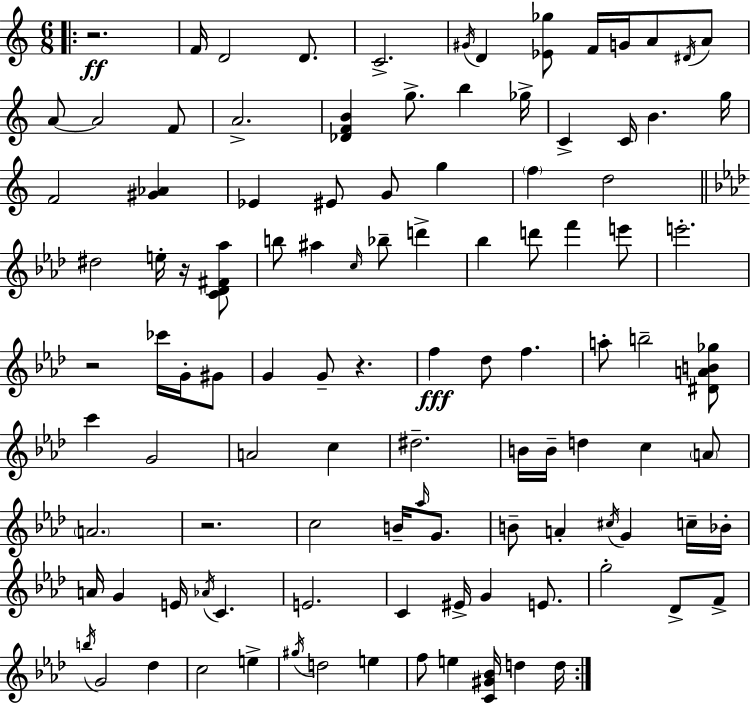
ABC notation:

X:1
T:
M:6/8
L:1/8
K:C
|: !ff!z6 | F/2 D4 D3/2 | !accent!C6 | {/^G/2} D2 [_E_g] F/2 =G/2 A {/^D/2} A |
A- A4 F | !accent!A6 | [_DFB]2 !accent!g3/2 b2 !accent!_g/2 | !accent!C2 C/2 B3 g/2 |
F4 [^G_A]2 | _E2 ^E G g2 | f2 d4 ||
K:Ab
^d4 .=e/2 z/2 [C_D^Fa] | =b ^a2 {c/2} !tenuto!_b !accent!=d'2 | b2 =d' f'2 =e' | .=e'6 |
z4 _c'/2 .G/2 ^G | G2 !tenuto!G z3 | !fff!f2 d f3 | .=a !tenuto!=b4 [^D=A=B_g] |
c'2 G4 | =A4 c2 | !tenuto!^d6 | =B/2 !tenuto!=B/2 =d2 c2 =A |
=A6 | z6 | c4 !tenuto!=B/2 {a/2} G3/2 | !tenuto!=B .=A2 {/^c/2} G2 !tenuto!=c/2 ._B/2 |
=A/2 G2 =E/2 {/_A/2} C3 | =E6 | C2 !accent!^E/2 G2 =E3/2 | .g4 !accent!D !accent!F |
{/=b/2} G4 d2 | c4 !accent!=e2 | {/^g/2} =d4 =e2 | f =e2 [C^GB]/2 =d2 =d/2 :|